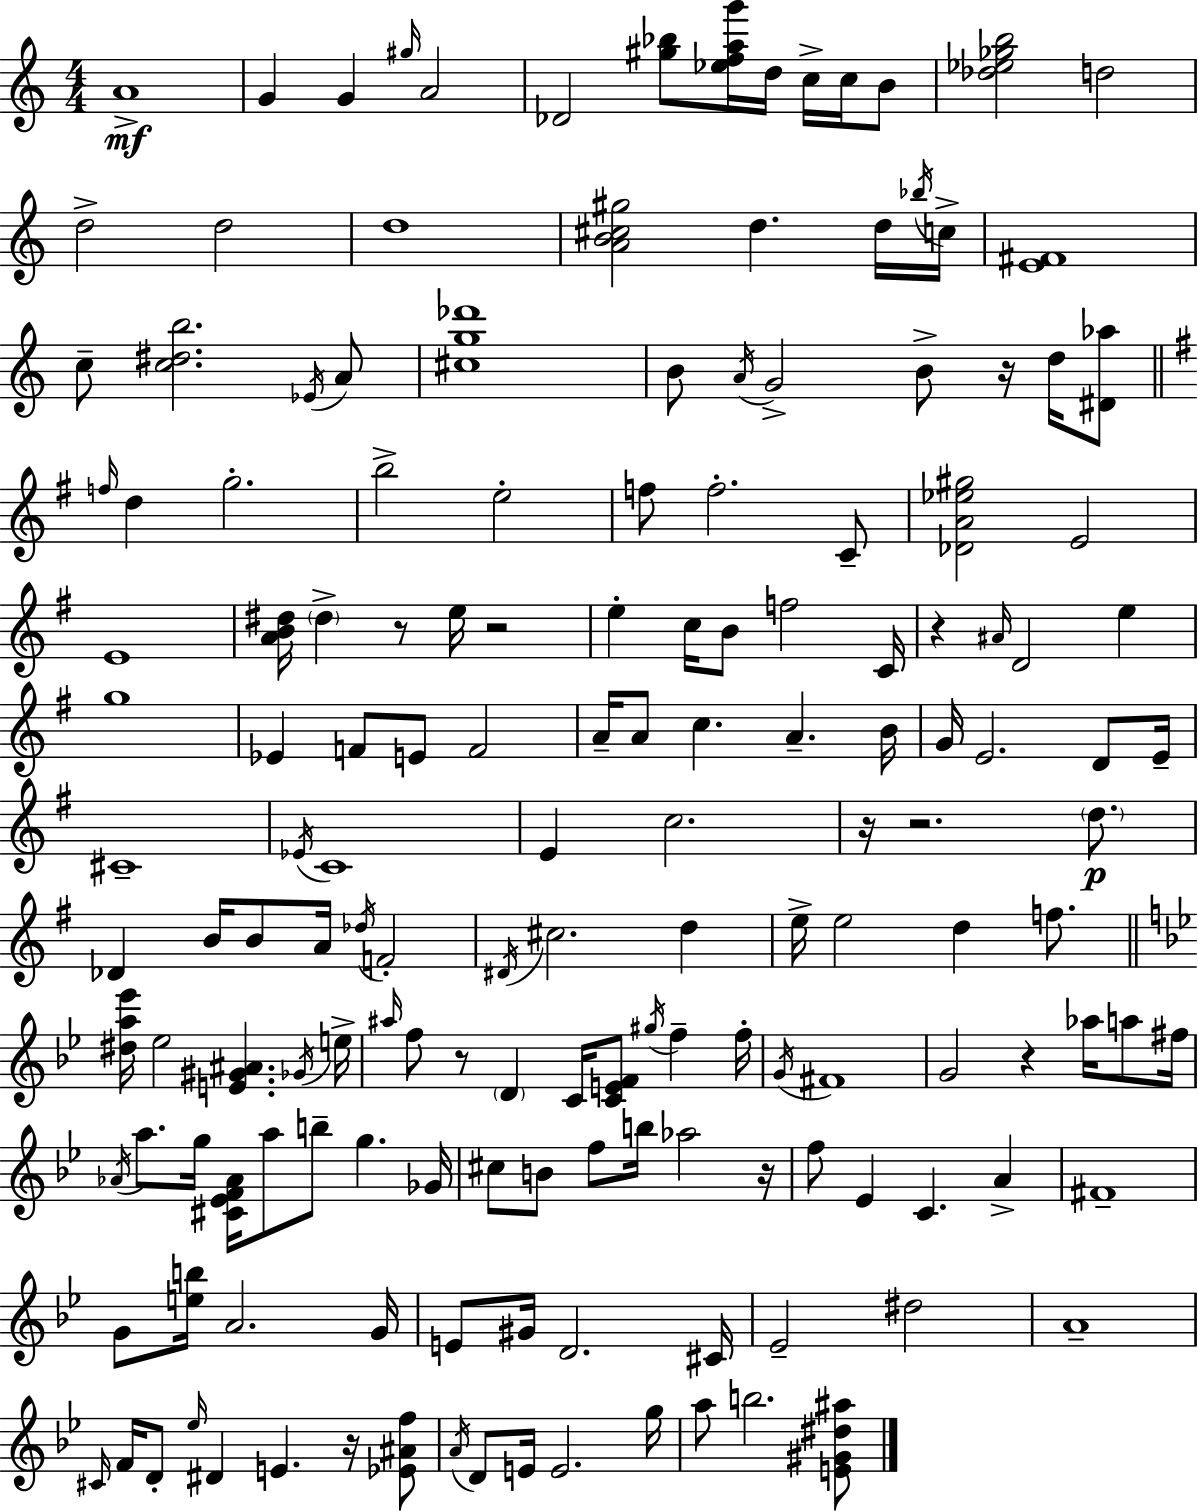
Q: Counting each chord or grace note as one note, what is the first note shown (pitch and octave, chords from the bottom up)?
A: A4